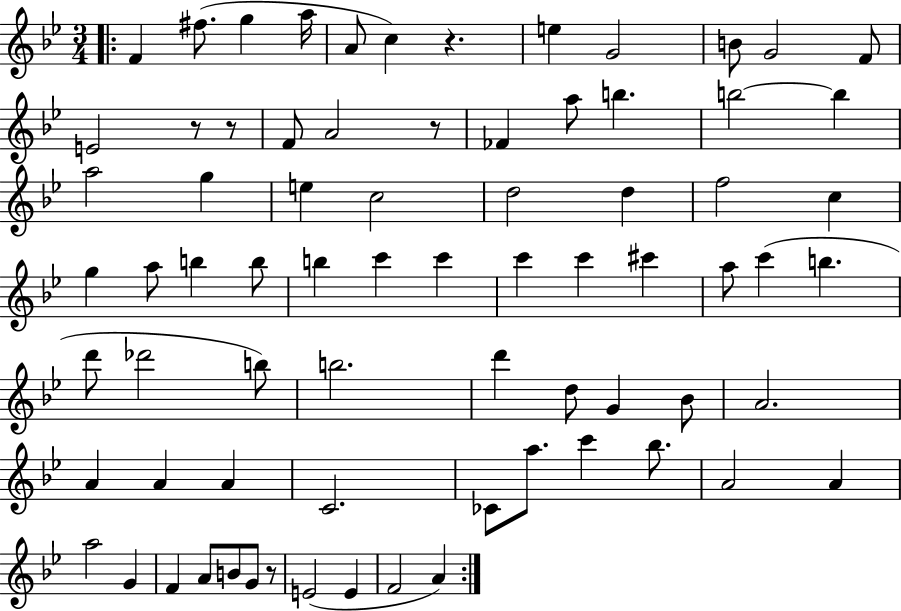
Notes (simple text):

F4/q F#5/e. G5/q A5/s A4/e C5/q R/q. E5/q G4/h B4/e G4/h F4/e E4/h R/e R/e F4/e A4/h R/e Fb4/q A5/e B5/q. B5/h B5/q A5/h G5/q E5/q C5/h D5/h D5/q F5/h C5/q G5/q A5/e B5/q B5/e B5/q C6/q C6/q C6/q C6/q C#6/q A5/e C6/q B5/q. D6/e Db6/h B5/e B5/h. D6/q D5/e G4/q Bb4/e A4/h. A4/q A4/q A4/q C4/h. Cb4/e A5/e. C6/q Bb5/e. A4/h A4/q A5/h G4/q F4/q A4/e B4/e G4/e R/e E4/h E4/q F4/h A4/q